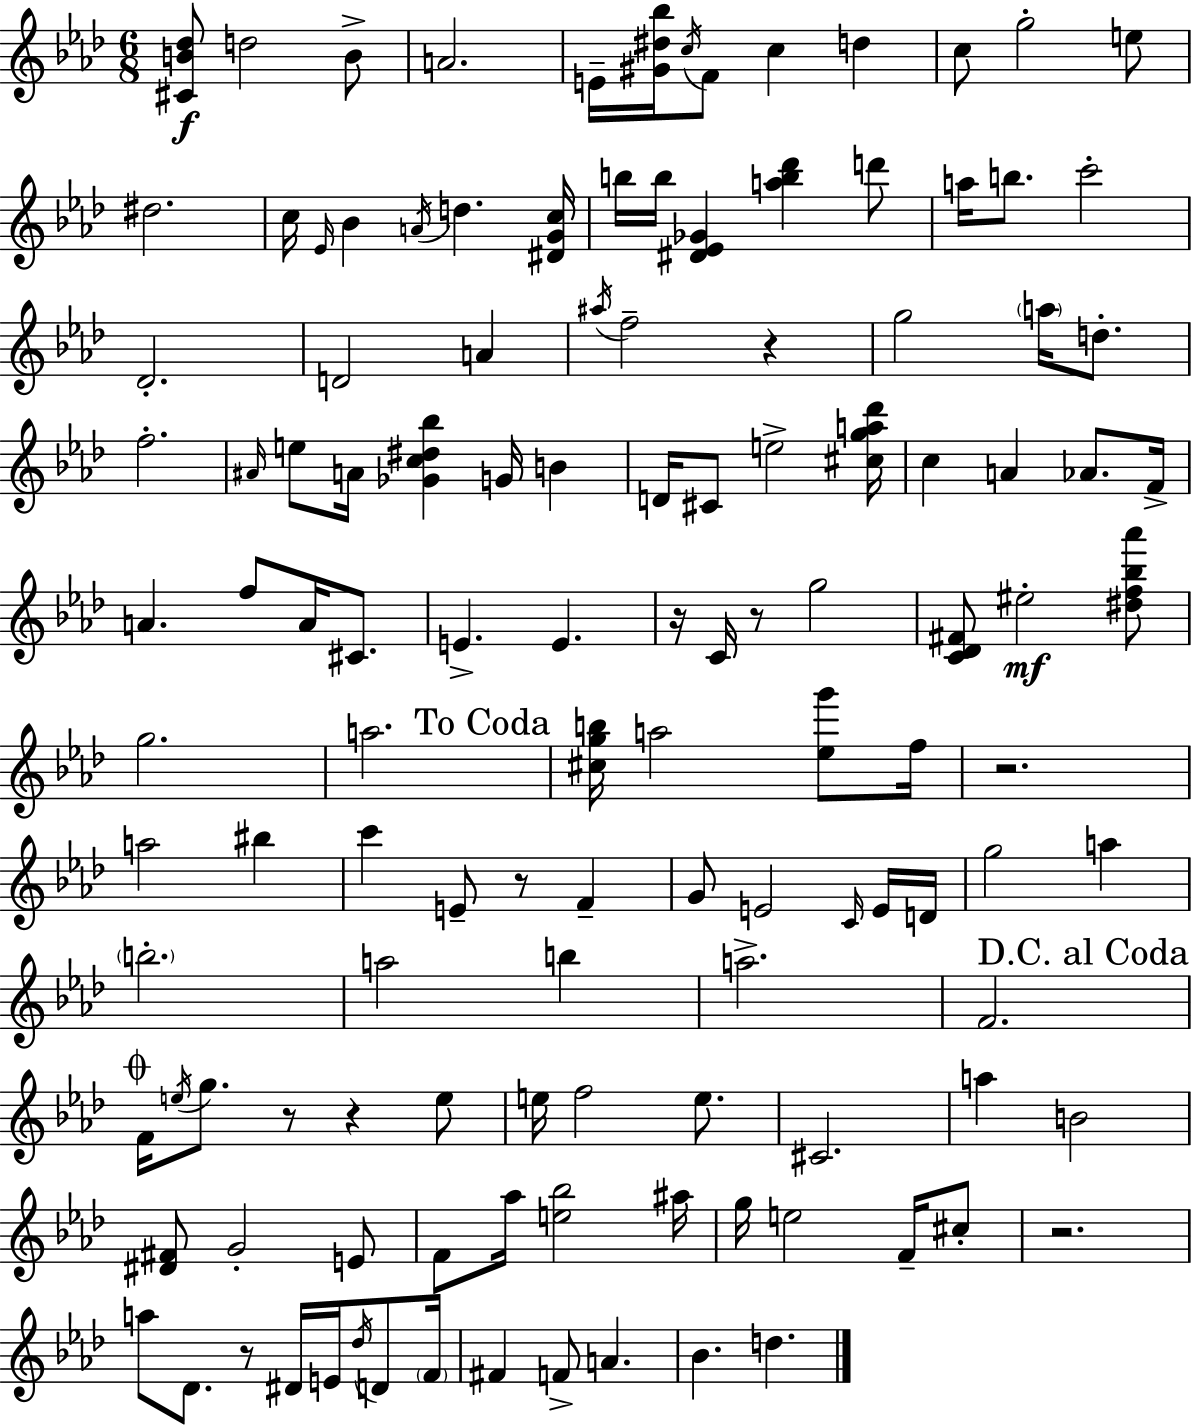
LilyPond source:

{
  \clef treble
  \numericTimeSignature
  \time 6/8
  \key f \minor
  <cis' b' des''>8\f d''2 b'8-> | a'2. | e'16-- <gis' dis'' bes''>16 \acciaccatura { c''16 } f'8 c''4 d''4 | c''8 g''2-. e''8 | \break dis''2. | c''16 \grace { ees'16 } bes'4 \acciaccatura { a'16 } d''4. <dis' g' c''>16 | b''16 b''16 <dis' ees' ges'>4 <a'' b'' des'''>4 d'''8 | a''16 b''8. c'''2-. | \break des'2.-. | d'2 a'4 | \acciaccatura { ais''16 } f''2-- r4 | g''2 \parenthesize a''16 d''8.-. | \break f''2.-. | \grace { ais'16 } e''8 a'16 <ges' c'' dis'' bes''>4 g'16 b'4 | d'16 cis'8 e''2-> <cis'' g'' a'' des'''>16 | c''4 a'4 aes'8. f'16-> | \break a'4. f''8 a'16 cis'8. | e'4.-> e'4. | r16 c'16 r8 g''2 | <c' des' fis'>8 eis''2-.\mf <dis'' f'' bes'' aes'''>8 | \break g''2. | a''2. | \once \override Score.RehearsalMark.break-visibility = #begin-of-line-invisible \once \override Score.RehearsalMark.self-alignment-X = #RIGHT \mark "To Coda" <cis'' g'' b''>16 a''2 <ees'' g'''>8 f''16 | r2. | \break a''2 bis''4 | c'''4 e'8-- r8 f'4-- | g'8 e'2 \grace { c'16 } e'16 d'16 | g''2 a''4 | \break \parenthesize b''2.-. | a''2 b''4 | a''2.-> | f'2. | \break \once \override Score.RehearsalMark.break-visibility = #begin-of-line-invisible \once \override Score.RehearsalMark.self-alignment-X = #RIGHT \mark "D.C. al Coda" <>^\markup { \musicglyph "scripts.coda" } f'16 \acciaccatura { e''16 } g''8. r8 r4 e''8 | e''16 f''2 e''8. | cis'2. | a''4 b'2 | \break <dis' fis'>8 g'2-. e'8 | f'8 aes''16 <e'' bes''>2 ais''16 | g''16 e''2 f'16-- cis''8-. | r2. | \break a''8 des'8. r8 dis'16 e'16 \acciaccatura { des''16 } d'8 \parenthesize f'16 | fis'4 f'8-> a'4. | bes'4. d''4. | \bar "|."
}